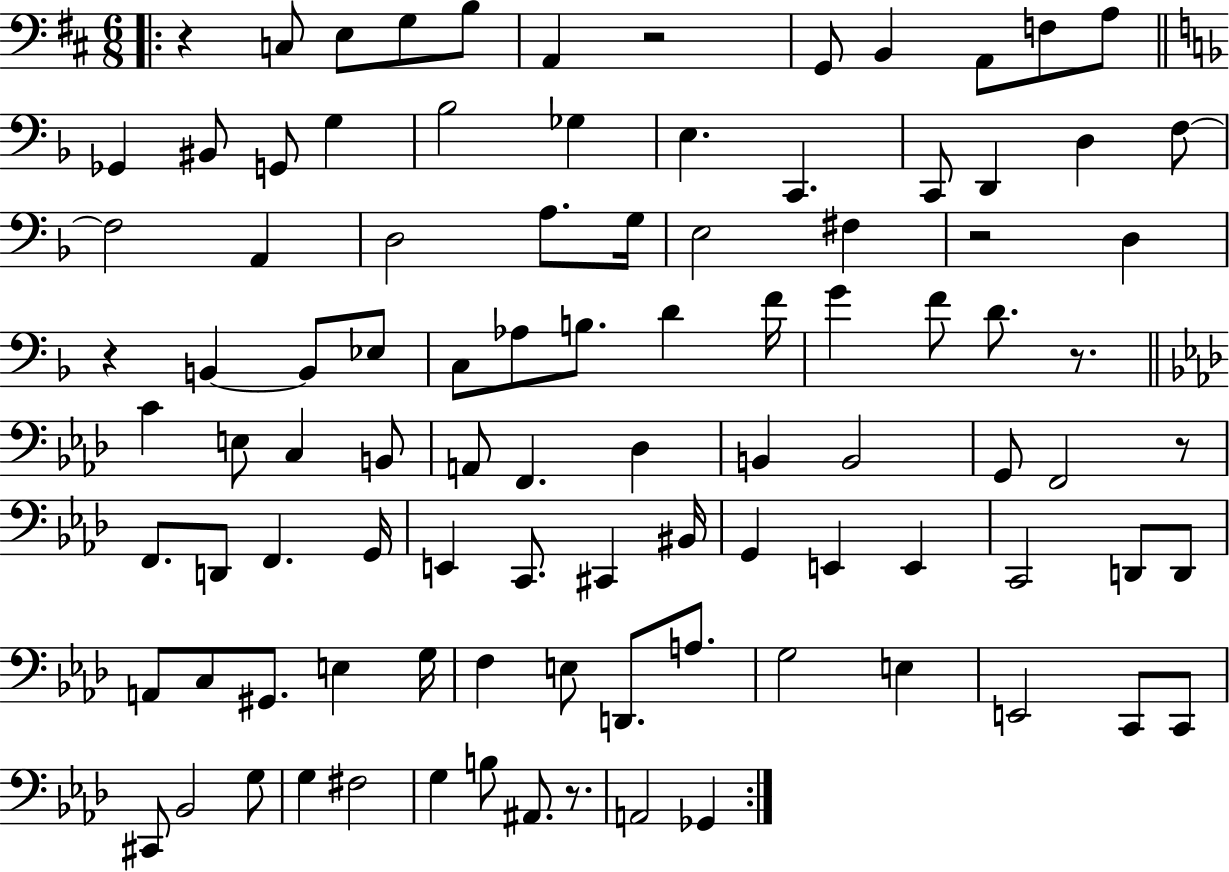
{
  \clef bass
  \numericTimeSignature
  \time 6/8
  \key d \major
  \repeat volta 2 { \bar ".|:" r4 c8 e8 g8 b8 | a,4 r2 | g,8 b,4 a,8 f8 a8 | \bar "||" \break \key d \minor ges,4 bis,8 g,8 g4 | bes2 ges4 | e4. c,4. | c,8 d,4 d4 f8~ | \break f2 a,4 | d2 a8. g16 | e2 fis4 | r2 d4 | \break r4 b,4~ b,8 ees8 | c8 aes8 b8. d'4 f'16 | g'4 f'8 d'8. r8. | \bar "||" \break \key aes \major c'4 e8 c4 b,8 | a,8 f,4. des4 | b,4 b,2 | g,8 f,2 r8 | \break f,8. d,8 f,4. g,16 | e,4 c,8. cis,4 bis,16 | g,4 e,4 e,4 | c,2 d,8 d,8 | \break a,8 c8 gis,8. e4 g16 | f4 e8 d,8. a8. | g2 e4 | e,2 c,8 c,8 | \break cis,8 bes,2 g8 | g4 fis2 | g4 b8 ais,8. r8. | a,2 ges,4 | \break }
}